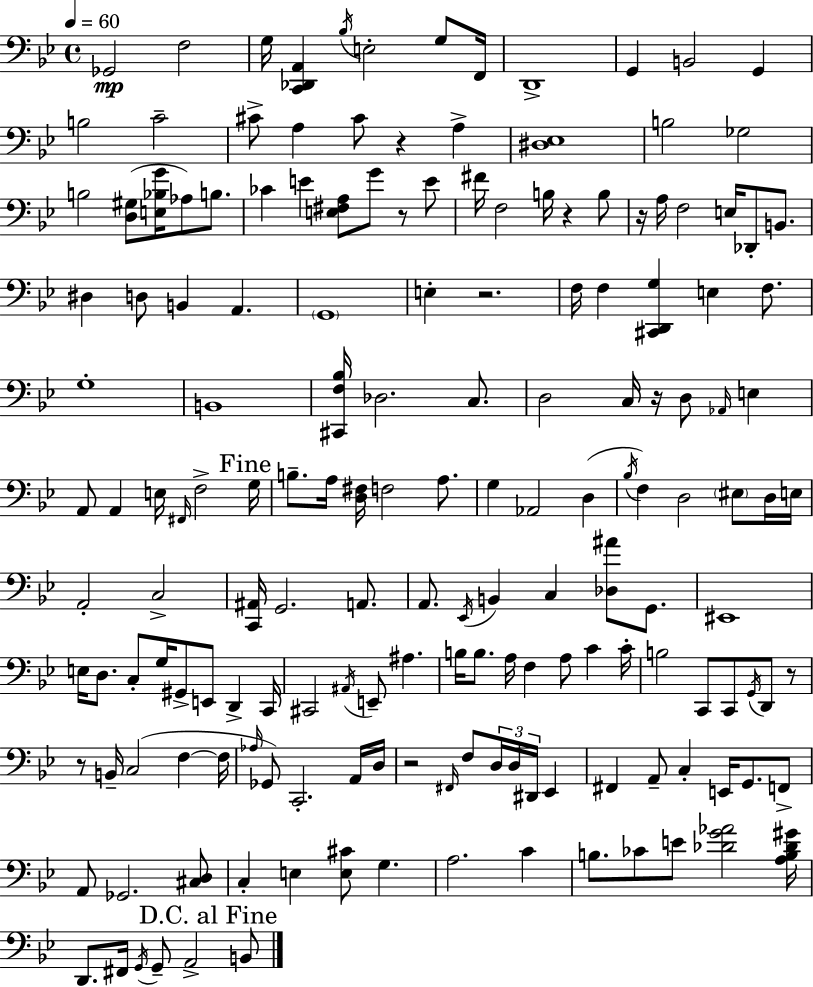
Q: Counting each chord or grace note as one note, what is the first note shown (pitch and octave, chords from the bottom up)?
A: Gb2